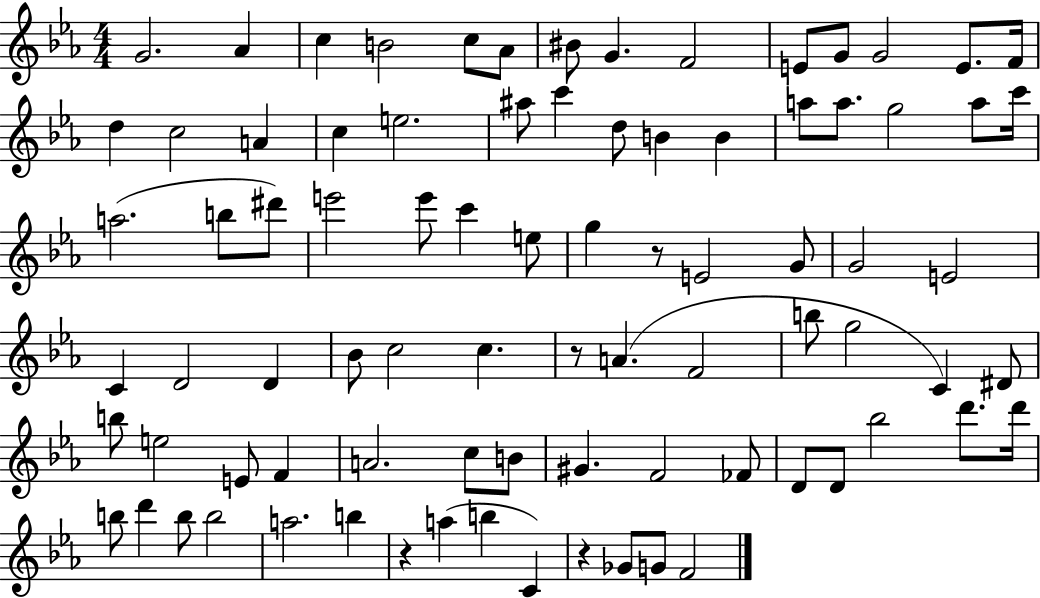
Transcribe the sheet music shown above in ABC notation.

X:1
T:
M:4/4
L:1/8
K:Eb
G6 A2 | c2 =B4 c A | ^B G3 F4 | =E G G4 =E3/2 F/2 |
d2 c4 =A2 | c2 =e6 | ^a c'2 d =B2 =B2 | =a =a3/2 g4 =a c'/2 |
(=a6 =b ^d') | =e'4 =e' c'2 =e | g2 z =E4 G | G4 =E4 |
C2 D4 D2 | B c4 c3 | z (=A3 F4 | =b g4 C2) ^D |
=b =e4 =E F2 | =A6 c =B | ^G3 F4 _F | D D b4 d'3/2 d'/2 |
=b d'2 =b =b4 | =a6 =b2 | z2 (=a2 =b2 C2) | z2 _G =G F4 |]